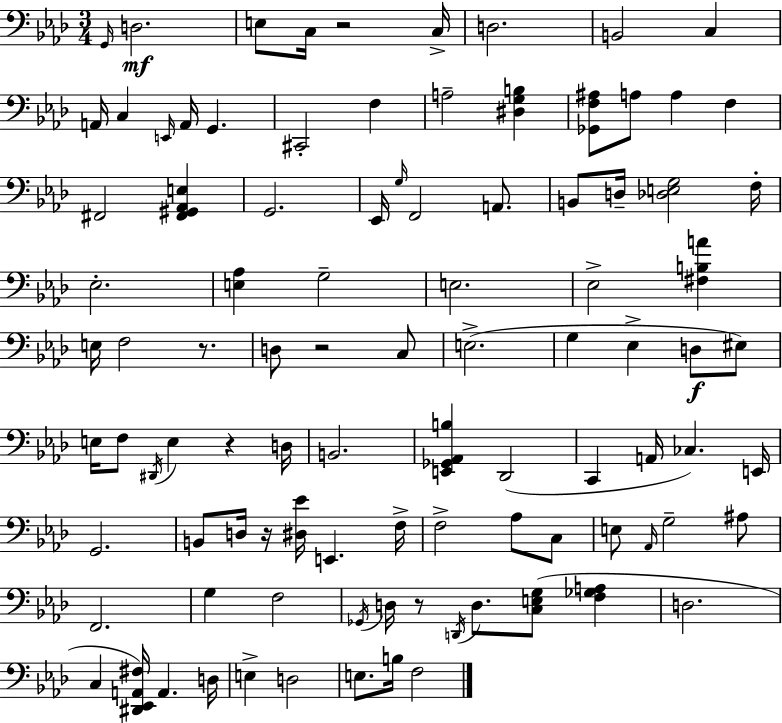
{G2/s} D3/h. E3/e C3/s R/h C3/s D3/h. B2/h C3/q A2/s C3/q {E2/s} A2/s G2/q. C#2/h F3/q A3/h [D#3,G3,B3]/q [Gb2,F3,A#3]/e A3/e A3/q F3/q F#2/h [F#2,G#2,Ab2,E3]/q G2/h. Eb2/s {G3/s} F2/h A2/e. B2/e D3/s [Db3,E3,G3]/h F3/s Eb3/h. [E3,Ab3]/q G3/h E3/h. Eb3/h [F#3,B3,A4]/q E3/s F3/h R/e. D3/e R/h C3/e E3/h. G3/q Eb3/q D3/e E#3/e E3/s F3/e {D#2/s} E3/q R/q D3/s B2/h. [E2,Gb2,Ab2,B3]/q Db2/h C2/q A2/s Cb3/q. E2/s G2/h. B2/e D3/s R/s [D#3,Eb4]/s E2/q. F3/s F3/h Ab3/e C3/e E3/e {Ab2/s} G3/h A#3/e F2/h. G3/q F3/h {Gb2/s} D3/s R/e {D2/s} D3/e. [C3,E3,G3]/e [F3,Gb3,A3]/q D3/h. C3/q [D#2,Eb2,A2,F#3]/s A2/q. D3/s E3/q D3/h E3/e. B3/s F3/h